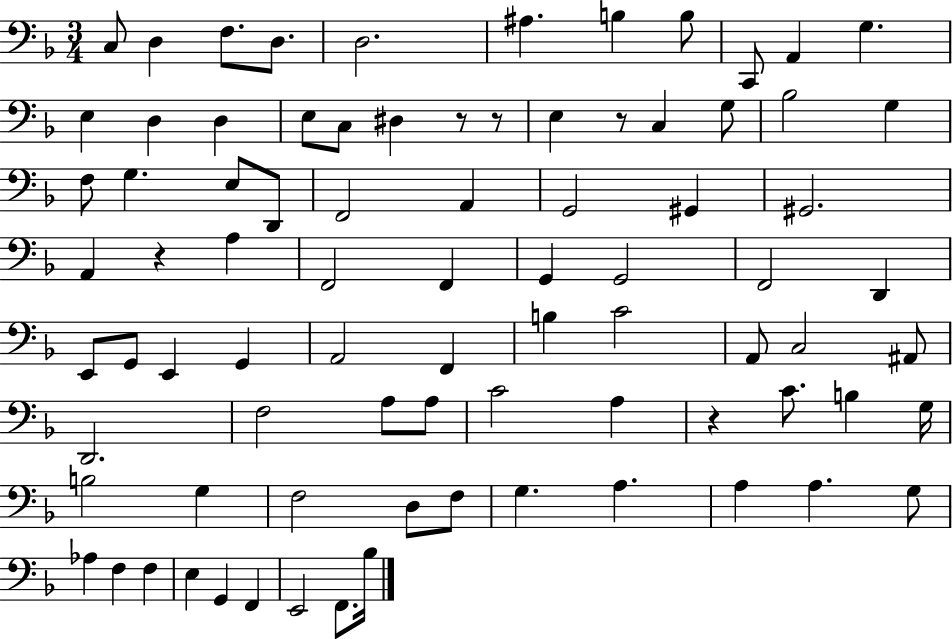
C3/e D3/q F3/e. D3/e. D3/h. A#3/q. B3/q B3/e C2/e A2/q G3/q. E3/q D3/q D3/q E3/e C3/e D#3/q R/e R/e E3/q R/e C3/q G3/e Bb3/h G3/q F3/e G3/q. E3/e D2/e F2/h A2/q G2/h G#2/q G#2/h. A2/q R/q A3/q F2/h F2/q G2/q G2/h F2/h D2/q E2/e G2/e E2/q G2/q A2/h F2/q B3/q C4/h A2/e C3/h A#2/e D2/h. F3/h A3/e A3/e C4/h A3/q R/q C4/e. B3/q G3/s B3/h G3/q F3/h D3/e F3/e G3/q. A3/q. A3/q A3/q. G3/e Ab3/q F3/q F3/q E3/q G2/q F2/q E2/h F2/e. Bb3/s